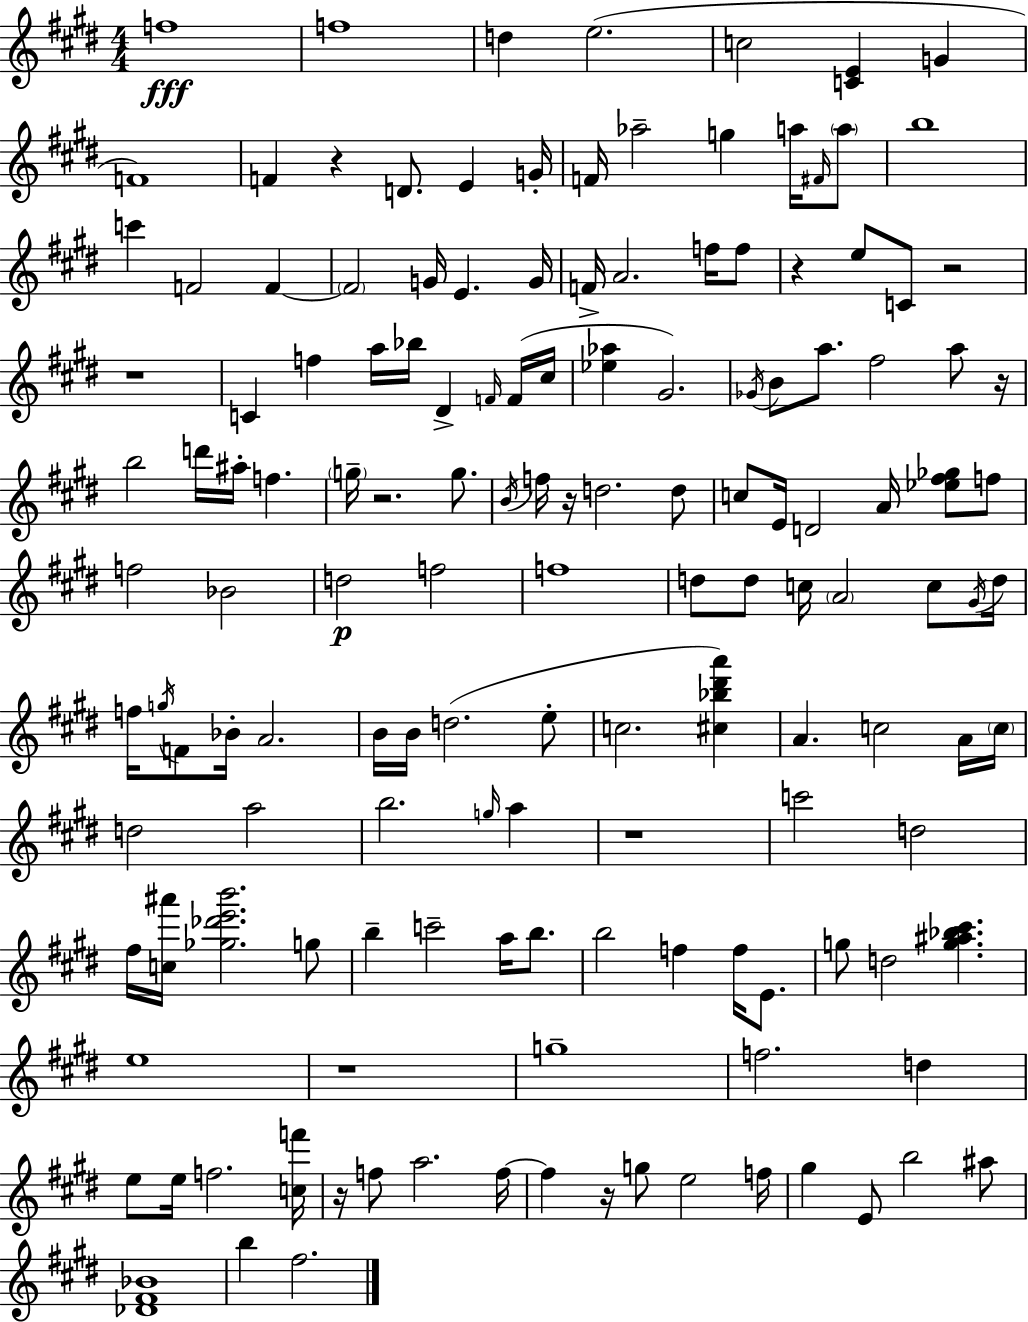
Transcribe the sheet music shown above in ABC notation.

X:1
T:
M:4/4
L:1/8
K:E
!fff!=f8 | =f8 | =d2 (e6 | =c4 [=CE]2 =G2 |
=F8) | =F2 z2 =D3/2 E2 .=G/2 | =F/2 !tenuto!_a4 =g2 =a/2 {^F/2} =a | b8 |
=c'2 =F4 =F2- | =F4 =G/2 E3 =G/2 | !accent!=F/2 A6 =f/2 =f | z2 e =C z4 |
z8 | =C2 =f2 a/2 _b/2 !accent!D2 {=F/2} (=F/2 ^c/2 | [_e_a]2 G6) | {/_G/2} B a3/2 f4 a z/2 |
b4 =d'/2 .^a/2 =f3 | !tenuto!=g/2 z6 =g3/2 | {/B/2} =f/2 z/2 =d6 =d | =c E/2 =D4 A/2 [_ef_g] =f |
=f4 _B4 | !p!=d4 =f4 | =f8 | =d =d =c/2 A4 =c {/G/2} =d/2 |
=f/2 {/=g/2} =F ._B/2 A6 | B/2 B/2 (=d6 .e | =c6 [^c_bd'a']2) | A3 =c4 A/2 =c/2 |
=d4 a4 | b6 {=g/2} a2 | z8 | =c'4 =d4 |
f/2 [=c^a']/2 [_g_d'e'b']6 =g | !tenuto!b2 !tenuto!=c'4 a/2 b3/2 | b4 =f2 =f/2 E3/2 | =g =d4 [=g^a_bc']3 |
e8 | z8 | !tenuto!=g8 | =f6 =d2 |
e e/2 =f6 [=c=f']/2 | z/2 =f a6 =f/2- | =f2 z/2 =g e4 =f/2 | g2 E b4 ^a |
[_DF_B]8 | b2 f6 |]